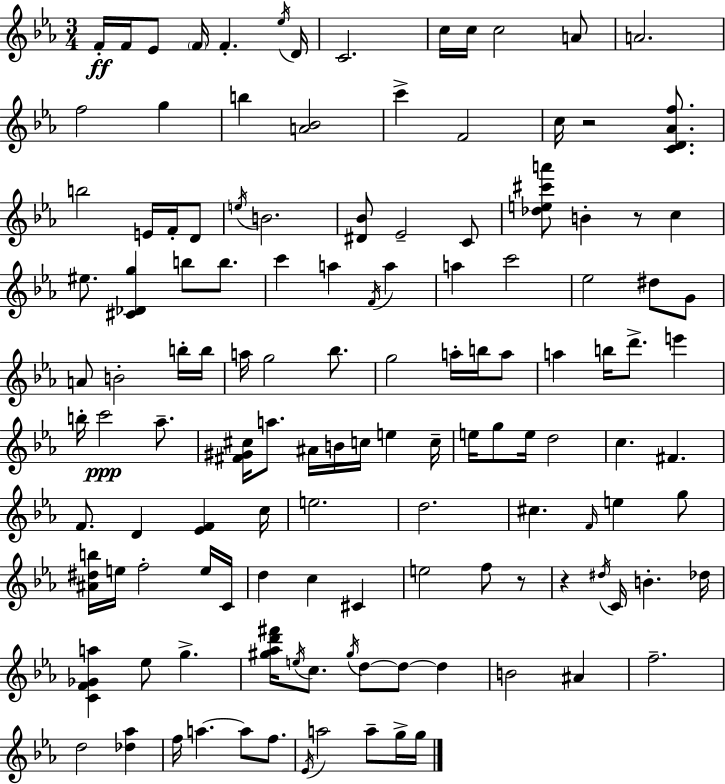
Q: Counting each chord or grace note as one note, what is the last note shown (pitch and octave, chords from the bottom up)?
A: G5